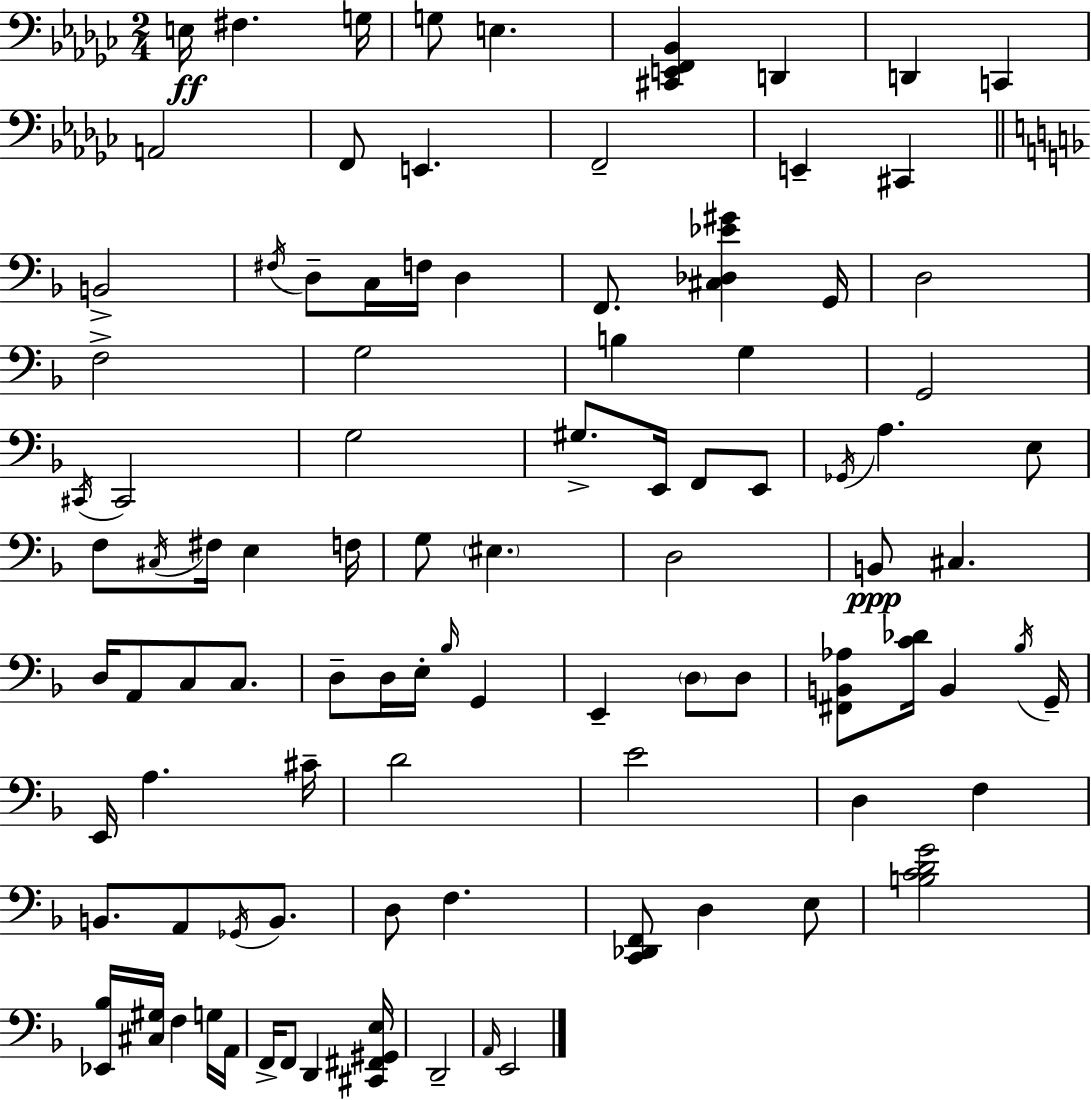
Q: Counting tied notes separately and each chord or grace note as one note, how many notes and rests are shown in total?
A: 96